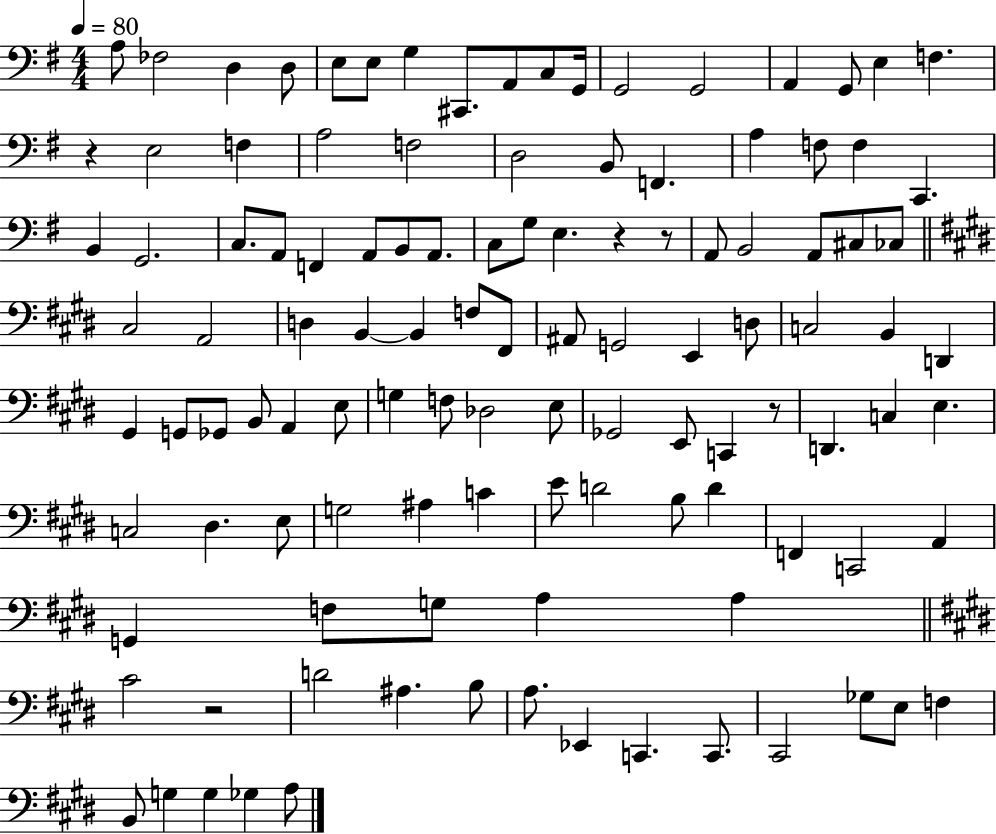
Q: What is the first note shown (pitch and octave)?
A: A3